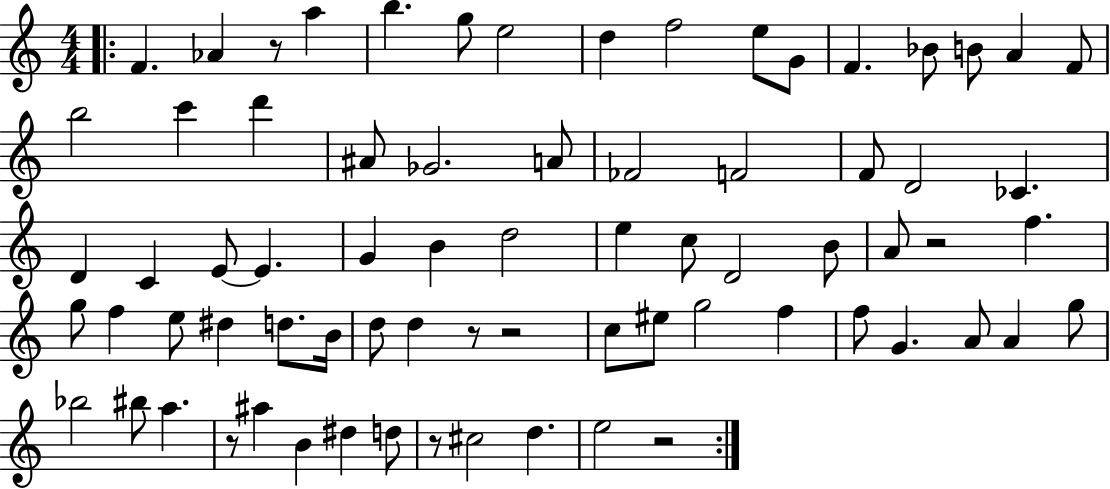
{
  \clef treble
  \numericTimeSignature
  \time 4/4
  \key c \major
  \repeat volta 2 { \bar ".|:" f'4. aes'4 r8 a''4 | b''4. g''8 e''2 | d''4 f''2 e''8 g'8 | f'4. bes'8 b'8 a'4 f'8 | \break b''2 c'''4 d'''4 | ais'8 ges'2. a'8 | fes'2 f'2 | f'8 d'2 ces'4. | \break d'4 c'4 e'8~ e'4. | g'4 b'4 d''2 | e''4 c''8 d'2 b'8 | a'8 r2 f''4. | \break g''8 f''4 e''8 dis''4 d''8. b'16 | d''8 d''4 r8 r2 | c''8 eis''8 g''2 f''4 | f''8 g'4. a'8 a'4 g''8 | \break bes''2 bis''8 a''4. | r8 ais''4 b'4 dis''4 d''8 | r8 cis''2 d''4. | e''2 r2 | \break }
}